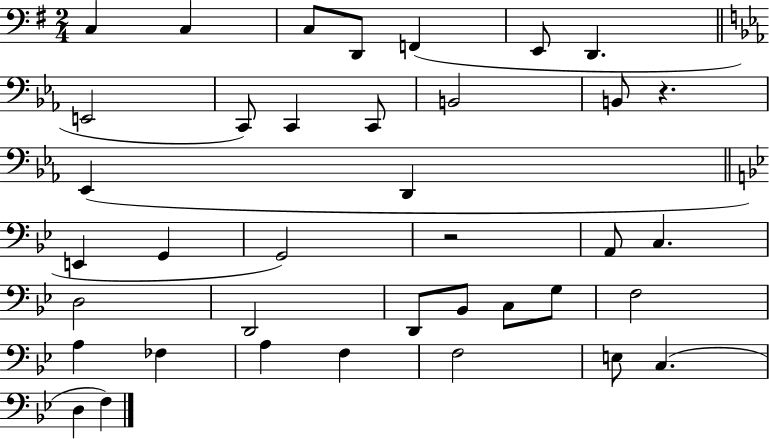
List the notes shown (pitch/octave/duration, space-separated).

C3/q C3/q C3/e D2/e F2/q E2/e D2/q. E2/h C2/e C2/q C2/e B2/h B2/e R/q. Eb2/q D2/q E2/q G2/q G2/h R/h A2/e C3/q. D3/h D2/h D2/e Bb2/e C3/e G3/e F3/h A3/q Fb3/q A3/q F3/q F3/h E3/e C3/q. D3/q F3/q